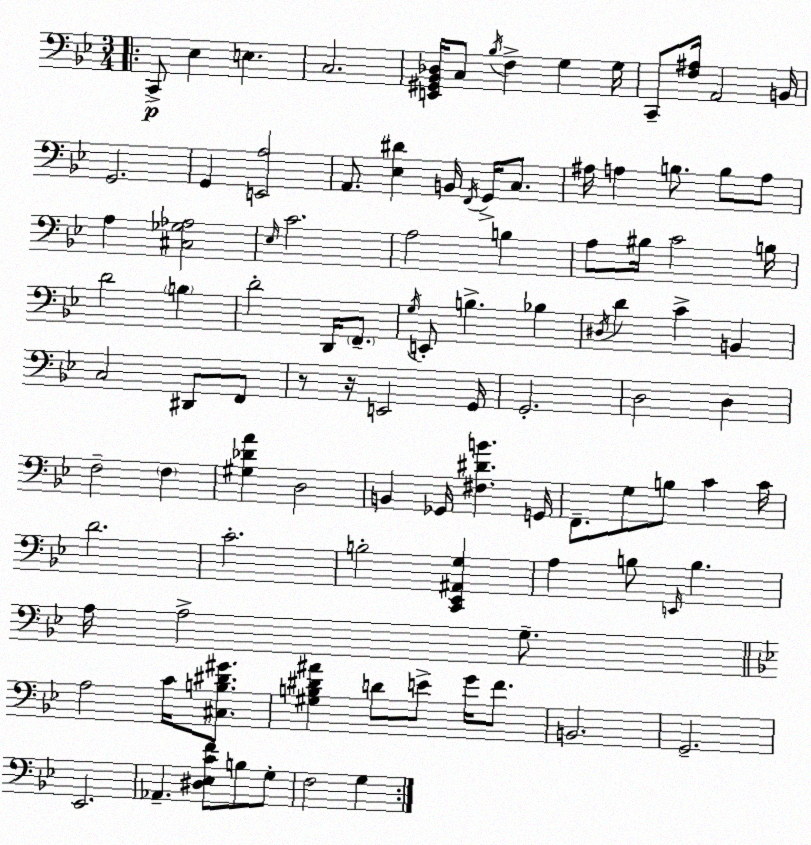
X:1
T:
M:3/4
L:1/8
K:Bb clef=bass
|: !p!!accent!C,, E,2 =E,3 | C,6 | [=E,,^G,,B,,_D,]/2 C, {/B,/2} !accent!F,2 =G,2 =G,/2 | !tenuto!C,, [F,^A,]/2 =A,,4 =B,,/2 |
G,,6 | G,,2 [=E,,A,]4 | A,,3/2 [E,^D]2 =B,,/2 {/F,,/2} !accent!G,,/2 C,3/2 | ^A,/2 =A,2 =B,3/2 =B, =A, |
A,2 [^C,_G,_A,]4 | {E,/2} C6 | A,4 =B,2 | A, ^B,/2 C4 =B,/2 |
D4 =B,2 | .D4 D,,/2 !tenuto!F,,3/2 | {/G,/2} .=E,, !accent!=B,3 _B,2 | {/^D,/2} =D2 !accent!C2 =B,,2 |
C,4 ^D,, F,, | z z/2 =E,,4 G,,/2 | .G,,6 | D,4 D,2 |
!tenuto!F,4 F,2 | [^G,_DA]2 =D,4 | =B,,2 _G,,/2 [^F,^D=B]3 =G,,/2 | !tenuto!F,,3/2 G, =B, C2 C/2 |
D6 | .C6 | .=B,4 [C,,E,,^A,,G,]2 | A,2 =B, {=E,,/2} =B,3 |
A,/2 !accent!A,4 !tenuto!G,3/2 ||
K:Bb clef=bass
A,4 C/2 [^C,=B,^D^G]3/2 | [^G,=B,^D^A]2 =D !accent!=E =G/2 F3/2 | =B,,6 | !tenuto!G,,6 |
E,,6 | !tenuto!_A,,3 [^D,E,CF] =B, .G, | F,4 G,2 :|